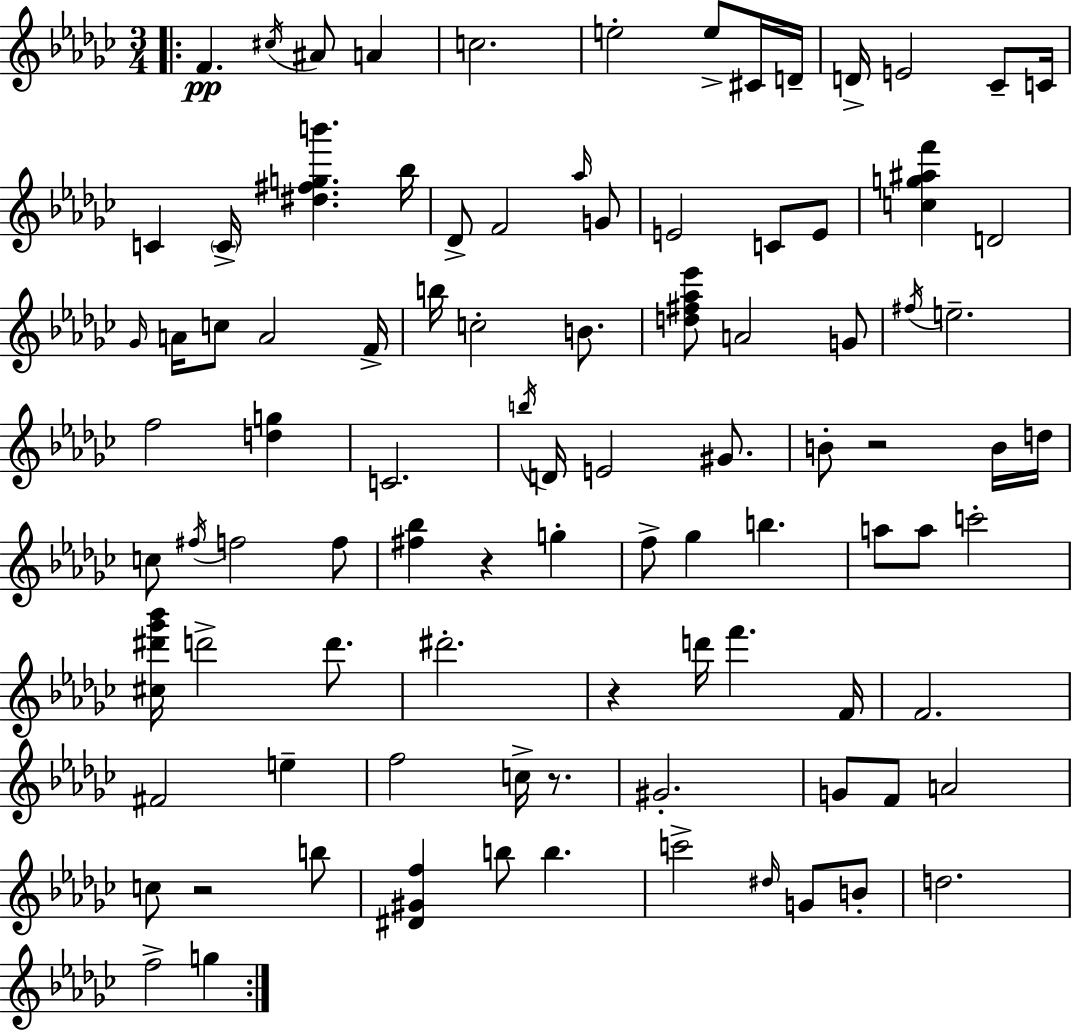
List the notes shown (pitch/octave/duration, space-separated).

F4/q. {C#5/s} A#4/e A4/q C5/h. E5/h E5/e C#4/s D4/s D4/s E4/h Cb4/e C4/s C4/q C4/s [D#5,F#5,G5,B6]/q. Bb5/s Db4/e F4/h {Ab5/s} G4/e E4/h C4/e E4/e [C5,G5,A#5,F6]/q D4/h {Gb4/s} A4/s C5/e A4/h F4/s B5/s C5/h B4/e. [D5,F#5,Ab5,Eb6]/e A4/h G4/e {F#5/s} E5/h. F5/h [D5,G5]/q C4/h. {B5/s} D4/s E4/h G#4/e. B4/e R/h B4/s D5/s C5/e {F#5/s} F5/h F5/e [F#5,Bb5]/q R/q G5/q F5/e Gb5/q B5/q. A5/e A5/e C6/h [C#5,D#6,Gb6,Bb6]/s D6/h D6/e. D#6/h. R/q D6/s F6/q. F4/s F4/h. F#4/h E5/q F5/h C5/s R/e. G#4/h. G4/e F4/e A4/h C5/e R/h B5/e [D#4,G#4,F5]/q B5/e B5/q. C6/h {D#5/s} G4/e B4/e D5/h. F5/h G5/q